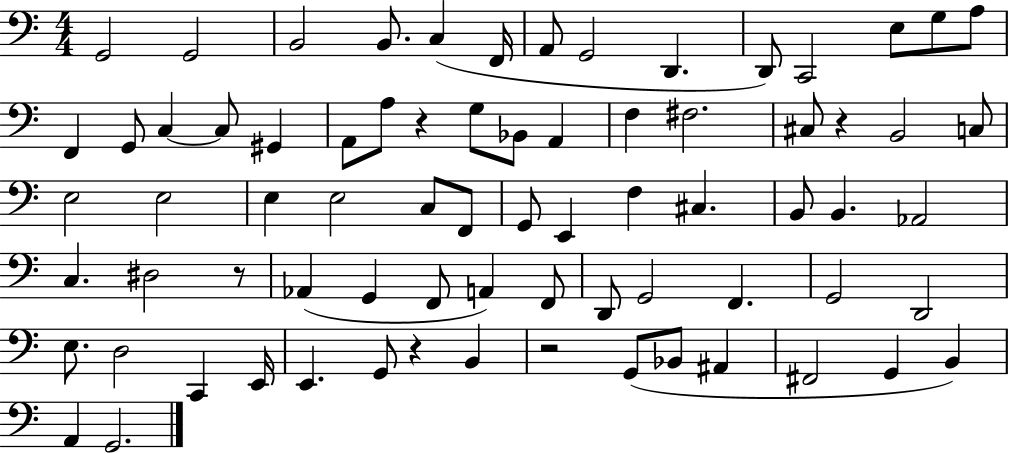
{
  \clef bass
  \numericTimeSignature
  \time 4/4
  \key c \major
  g,2 g,2 | b,2 b,8. c4( f,16 | a,8 g,2 d,4. | d,8) c,2 e8 g8 a8 | \break f,4 g,8 c4~ c8 gis,4 | a,8 a8 r4 g8 bes,8 a,4 | f4 fis2. | cis8 r4 b,2 c8 | \break e2 e2 | e4 e2 c8 f,8 | g,8 e,4 f4 cis4. | b,8 b,4. aes,2 | \break c4. dis2 r8 | aes,4( g,4 f,8 a,4) f,8 | d,8 g,2 f,4. | g,2 d,2 | \break e8. d2 c,4 e,16 | e,4. g,8 r4 b,4 | r2 g,8( bes,8 ais,4 | fis,2 g,4 b,4) | \break a,4 g,2. | \bar "|."
}